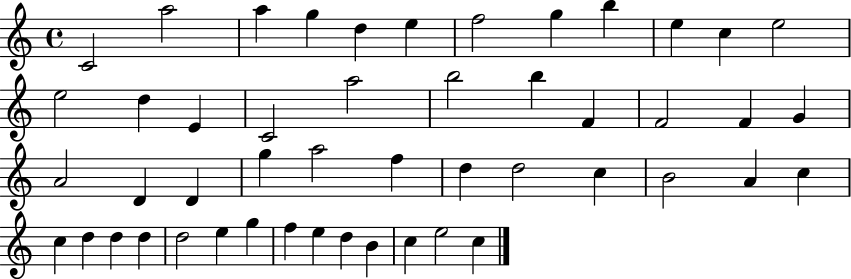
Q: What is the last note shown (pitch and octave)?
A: C5